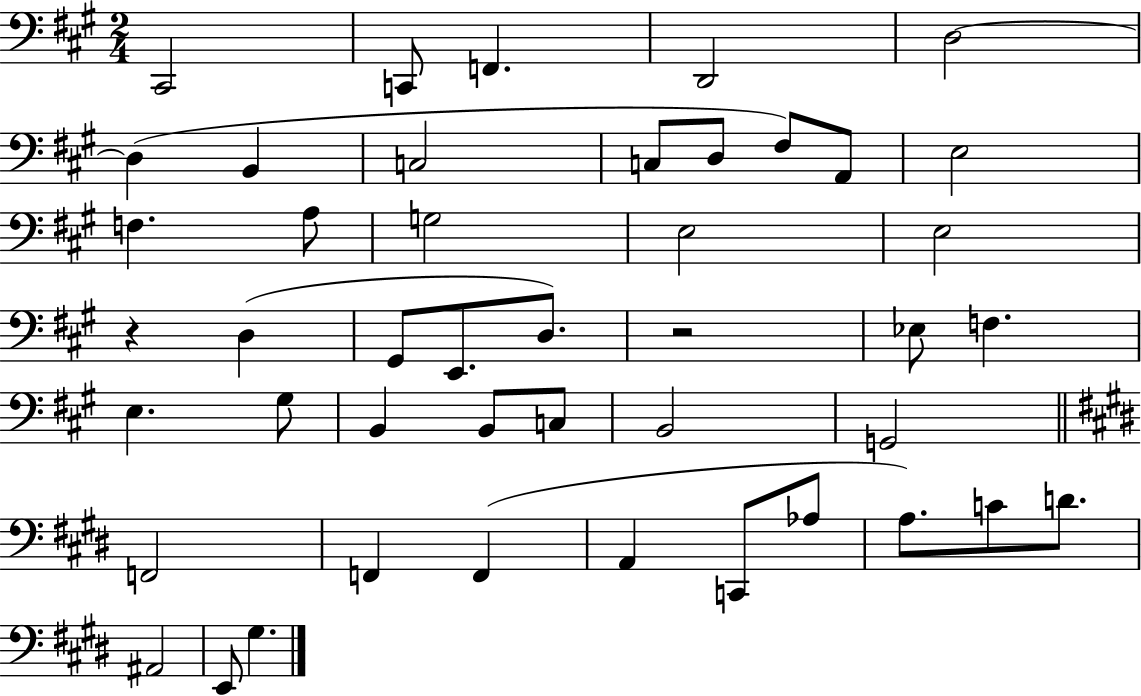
X:1
T:
M:2/4
L:1/8
K:A clef=bass
C,,4 | =C,, =F,,3 | D,,4 | D,4- |
(D,2 B,,2 | =C,4 | =C, D, F,) A,, | E,4 |
=F,3 A, | =G,4 | E,4 | E,4 |
z2 (D,2 | G,, E,,3/2 D,3/2) | z4 | _E, =F,3 |
E,3 G, | B,,2 B,, =C, | B,,4 | =G,,4 ||
K:E clef=bass
=F,,4 | =F,,2 (=F,,2 | A,,2 =C,, _A, | A,3/2) =C =D3/2 |
^A,,4 | E,, G,3 |]